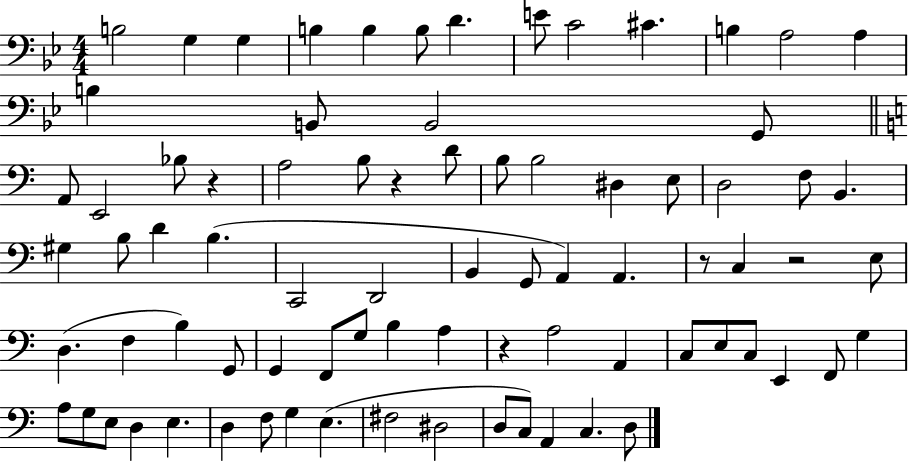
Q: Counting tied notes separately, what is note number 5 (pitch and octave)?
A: B3